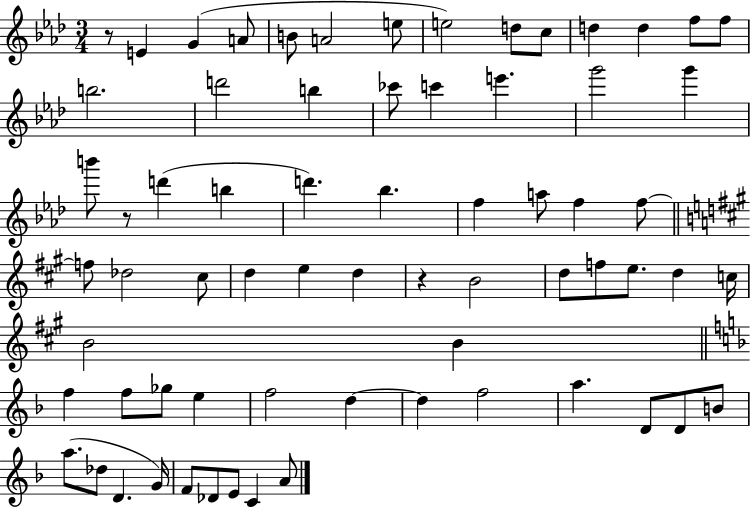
R/e E4/q G4/q A4/e B4/e A4/h E5/e E5/h D5/e C5/e D5/q D5/q F5/e F5/e B5/h. D6/h B5/q Cb6/e C6/q E6/q. G6/h G6/q B6/e R/e D6/q B5/q D6/q. Bb5/q. F5/q A5/e F5/q F5/e F5/e Db5/h C#5/e D5/q E5/q D5/q R/q B4/h D5/e F5/e E5/e. D5/q C5/s B4/h B4/q F5/q F5/e Gb5/e E5/q F5/h D5/q D5/q F5/h A5/q. D4/e D4/e B4/e A5/e. Db5/e D4/q. G4/s F4/e Db4/e E4/e C4/q A4/e